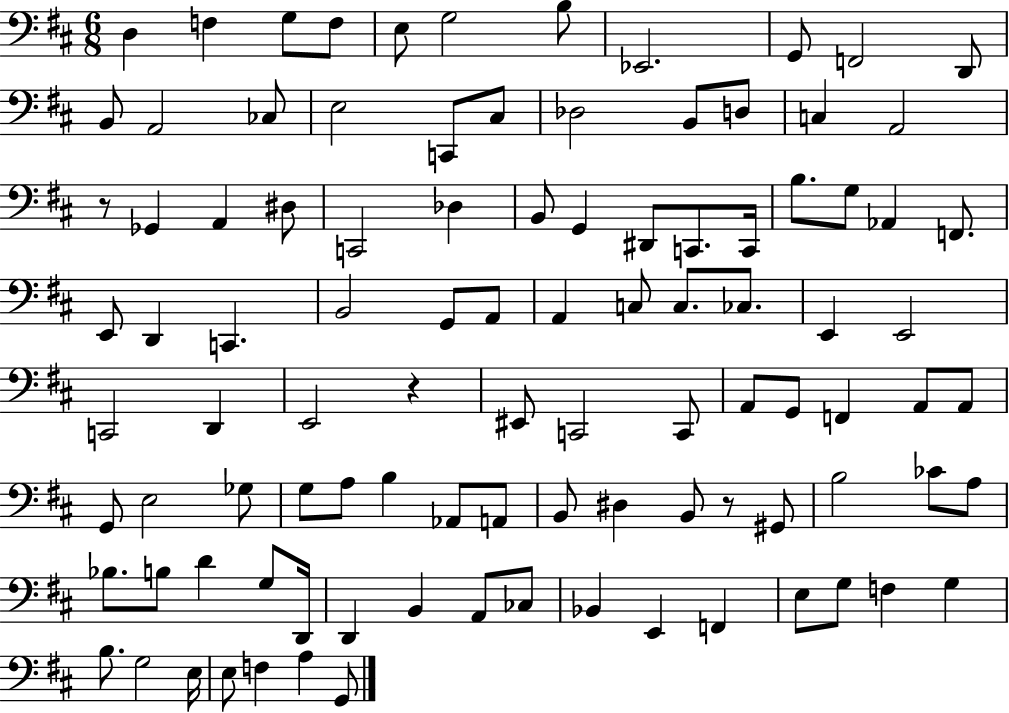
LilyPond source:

{
  \clef bass
  \numericTimeSignature
  \time 6/8
  \key d \major
  d4 f4 g8 f8 | e8 g2 b8 | ees,2. | g,8 f,2 d,8 | \break b,8 a,2 ces8 | e2 c,8 cis8 | des2 b,8 d8 | c4 a,2 | \break r8 ges,4 a,4 dis8 | c,2 des4 | b,8 g,4 dis,8 c,8. c,16 | b8. g8 aes,4 f,8. | \break e,8 d,4 c,4. | b,2 g,8 a,8 | a,4 c8 c8. ces8. | e,4 e,2 | \break c,2 d,4 | e,2 r4 | eis,8 c,2 c,8 | a,8 g,8 f,4 a,8 a,8 | \break g,8 e2 ges8 | g8 a8 b4 aes,8 a,8 | b,8 dis4 b,8 r8 gis,8 | b2 ces'8 a8 | \break bes8. b8 d'4 g8 d,16 | d,4 b,4 a,8 ces8 | bes,4 e,4 f,4 | e8 g8 f4 g4 | \break b8. g2 e16 | e8 f4 a4 g,8 | \bar "|."
}